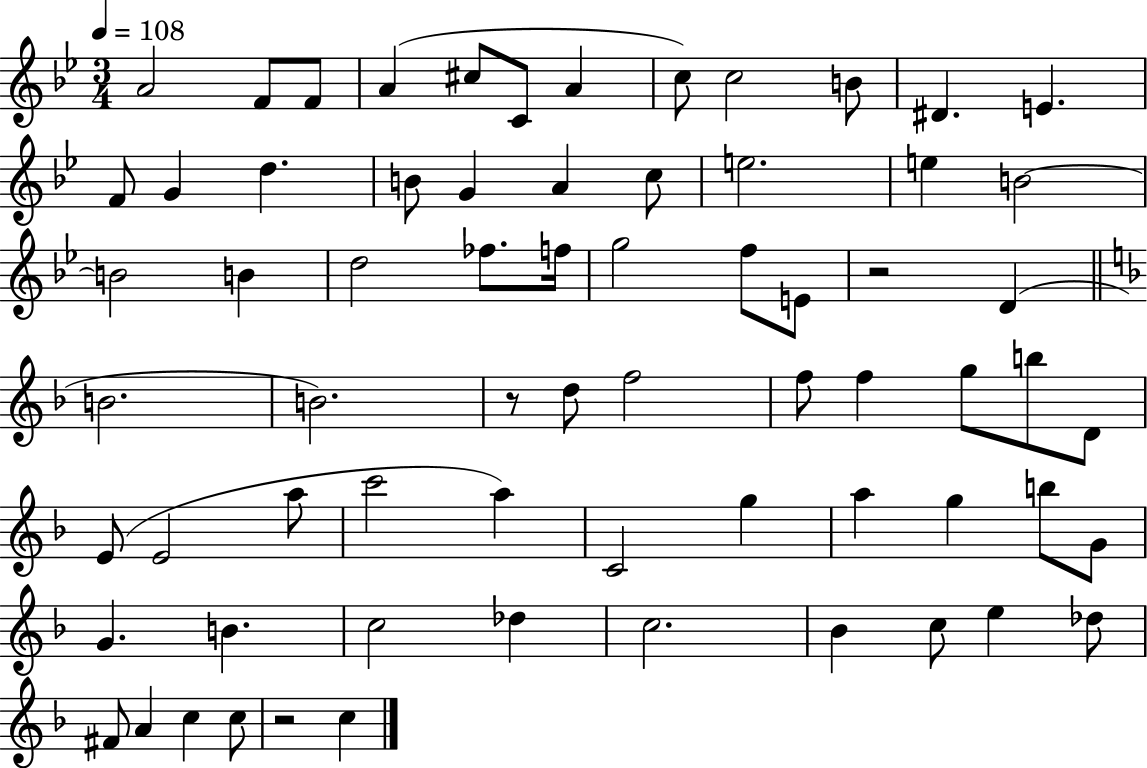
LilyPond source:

{
  \clef treble
  \numericTimeSignature
  \time 3/4
  \key bes \major
  \tempo 4 = 108
  a'2 f'8 f'8 | a'4( cis''8 c'8 a'4 | c''8) c''2 b'8 | dis'4. e'4. | \break f'8 g'4 d''4. | b'8 g'4 a'4 c''8 | e''2. | e''4 b'2~ | \break b'2 b'4 | d''2 fes''8. f''16 | g''2 f''8 e'8 | r2 d'4( | \break \bar "||" \break \key d \minor b'2. | b'2.) | r8 d''8 f''2 | f''8 f''4 g''8 b''8 d'8 | \break e'8( e'2 a''8 | c'''2 a''4) | c'2 g''4 | a''4 g''4 b''8 g'8 | \break g'4. b'4. | c''2 des''4 | c''2. | bes'4 c''8 e''4 des''8 | \break fis'8 a'4 c''4 c''8 | r2 c''4 | \bar "|."
}